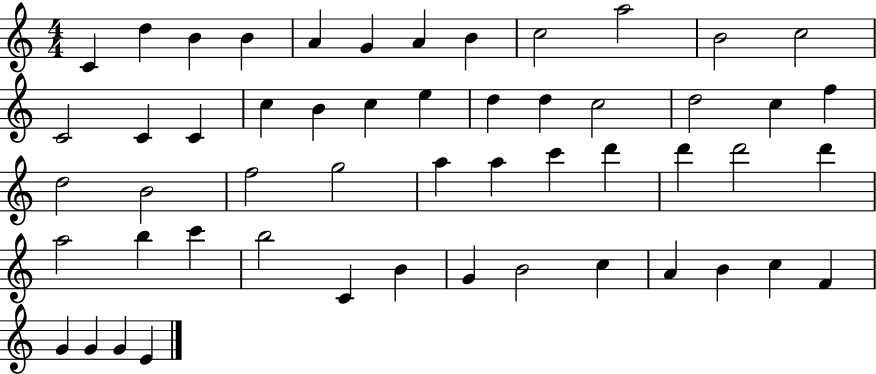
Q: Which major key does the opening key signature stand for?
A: C major